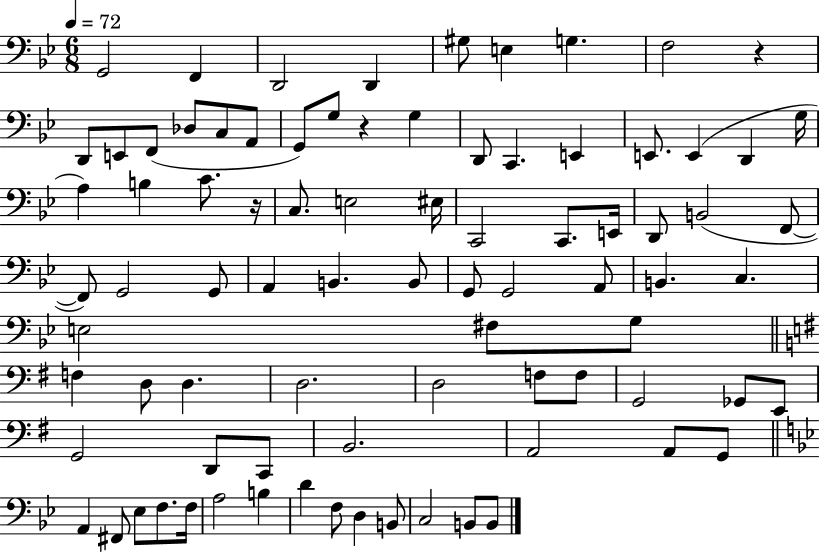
{
  \clef bass
  \numericTimeSignature
  \time 6/8
  \key bes \major
  \tempo 4 = 72
  g,2 f,4 | d,2 d,4 | gis8 e4 g4. | f2 r4 | \break d,8 e,8 f,8( des8 c8 a,8 | g,8) g8 r4 g4 | d,8 c,4. e,4 | e,8. e,4( d,4 g16 | \break a4) b4 c'8. r16 | c8. e2 eis16 | c,2 c,8. e,16 | d,8 b,2( f,8~ | \break f,8) g,2 g,8 | a,4 b,4. b,8 | g,8 g,2 a,8 | b,4. c4. | \break e2 fis8 g8 | \bar "||" \break \key g \major f4 d8 d4. | d2. | d2 f8 f8 | g,2 ges,8 e,8 | \break g,2 d,8 c,8 | b,2. | a,2 a,8 g,8 | \bar "||" \break \key bes \major a,4 fis,8 ees8 f8. f16 | a2 b4 | d'4 f8 d4 b,8 | c2 b,8 b,8 | \break \bar "|."
}